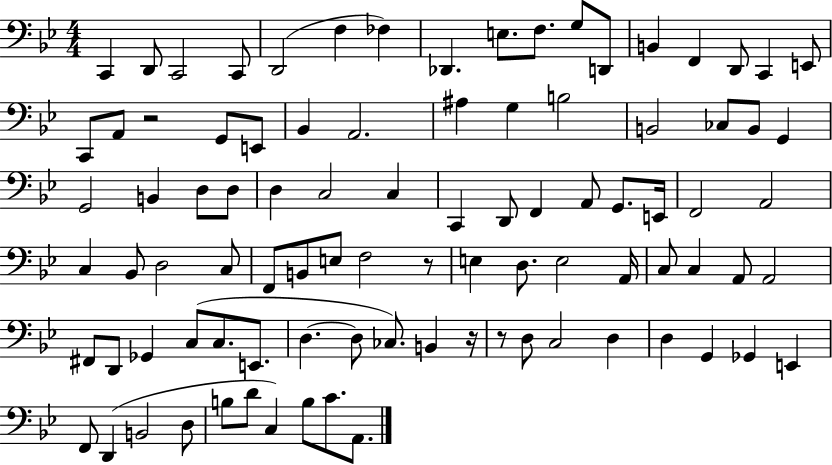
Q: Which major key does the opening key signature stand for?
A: Bb major